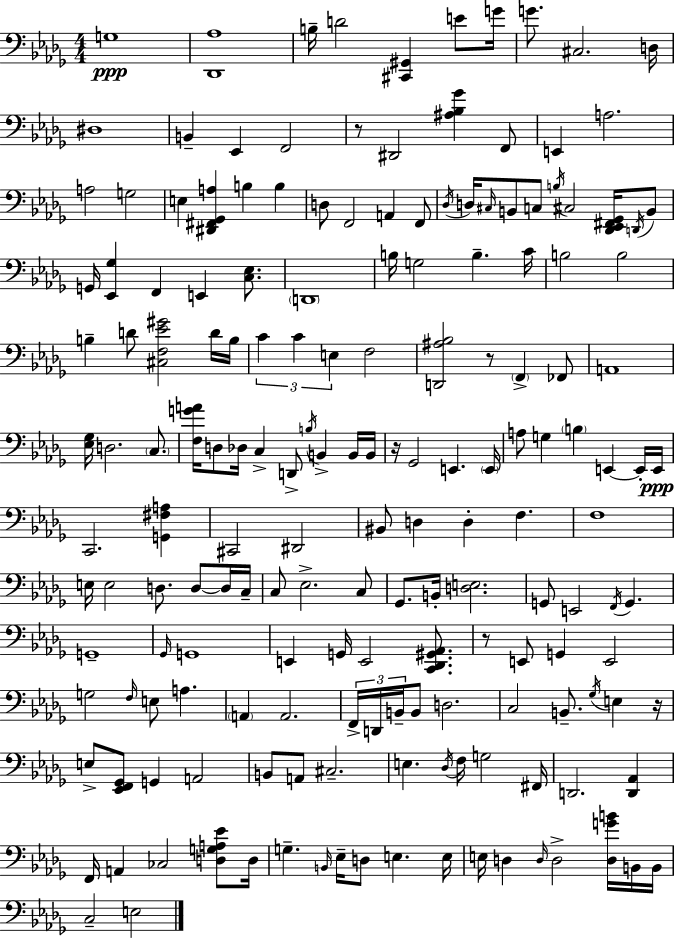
{
  \clef bass
  \numericTimeSignature
  \time 4/4
  \key bes \minor
  g1\ppp | <des, aes>1 | b16-- d'2 <cis, gis,>4 e'8 g'16 | g'8. cis2. d16 | \break dis1 | b,4-- ees,4 f,2 | r8 dis,2 <ais bes ges'>4 f,8 | e,4 a2. | \break a2 g2 | e4 <dis, fis, ges, a>4 b4 b4 | d8 f,2 a,4 f,8 | \acciaccatura { des16 } d16 \grace { cis16 } b,8 c8 \acciaccatura { b16 } cis2 <des, ees, fis, ges,>16 \acciaccatura { d,16 } b,8 | \break g,16 <ees, ges>4 f,4 e,4 <c ees>8. | \parenthesize d,1 | b16 g2 b4.-- c'16 | b2 b2 | \break b4-- d'8 <cis f ees' gis'>2 d'16 b16 | \tuplet 3/2 { c'4 c'4 e4 } f2 | <d, ais bes>2 r8 \parenthesize f,4-> fes,8 | a,1 | \break <ees ges>16 d2. \parenthesize c8. | <f g' a'>16 d8 des16 c4-> d,8-> \acciaccatura { b16 } b,4-> b,16 b,16 | r16 ges,2 e,4. \parenthesize e,16 | a8 g4 \parenthesize b4 e,4~ e,16-. e,16\ppp | \break c,2. <g, fis a>4 | cis,2 dis,2 | bis,8 d4 d4-. f4. | f1 | \break e16 e2 d8. d8~ d16 c16-- | c8 ees2.-> c8 | ges,8. b,16-. <d e>2. | g,8 e,2 \acciaccatura { f,16 } g,4. | \break g,1-- | \grace { ges,16 } g,1 | e,4 g,16 e,2 <c, des, gis, aes,>8. | r8 e,8 g,4 e,2 | \break g2 \grace { f16 } e8 a4. | \parenthesize a,4 a,2. | \tuplet 3/2 { f,16-> d,16 b,16-- } b,8 d2. | c2 b,8.-- \acciaccatura { ges16 } e4 r16 | \break e8-> <ees, f, ges,>8 g,4 a,2 | b,8 a,8 cis2.-- | e4. \acciaccatura { des16 } f16 g2 fis,16 | d,2. <d, aes,>4 | \break f,16 a,4 ces2 <d g a ees'>8 d16 | g4.-- \grace { b,16 } ees16-- d8 e4. e16 | e16 d4 \grace { d16 } d2-> <d g' b'>16 b,16 b,16 | c2-- e2 | \break \bar "|."
}